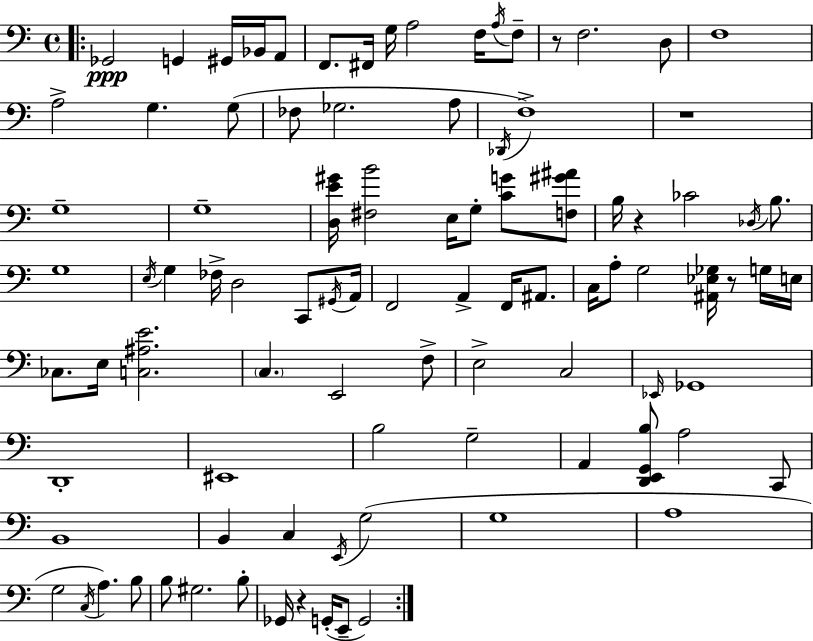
X:1
T:
M:C
L:1/8
K:Am clef=bass
|: !ppp!_G,,4 =G,,2 ^G,,/2 _B,,/2 A,, | F,,3/2 ^F,,/2 G,/2 A,4 =F,/2 {/A,/2} !tenuto!=F, | z F,6 D, | F,8 |
!accent!A,4 G,3 (G, | _F, _G,6 A, | {/_D,,/2} !accent!F,8) | z8 |
!tenuto!G,8 | !tenuto!G,8 | [D,E^G]/2 [^F,B]4 E,/2 .=G, [C=G] [=F,^G^A] | B,/2 z2 _C4 {/_D,/2} B,3/2 |
G,8 | {/E,/2} G,2 !accent!_F,/2 D,4 C,, {/^G,,/2} A,,/2 | F,,4 !accent!A,,2 F,,/2 ^A,,3/2 | C,/2 .A, G,4 [^A,,_E,_G,]/2 z =G,/2 =E,/2 |
_C,3/2 E,/2 [=C,^A,E]6 | C,3 E,,4 !accent!F, | !accent!E,4 C,4 | {_E,,/2} _G,,8 |
.D,,8 | ^E,,8 | B,4 !tenuto!G,4 | A,,2 [D,,E,,G,,B,] A,4 C,, |
B,,8 | B,,2 C,2 {/E,,/2} (G,4 | G,8 | A,8 |
G,4 {/C,/2} A,3) B, | B, ^G,6 .B, | _G,,/2 z2 (.=G,,/2 !tenuto!E,, =G,,4) :|